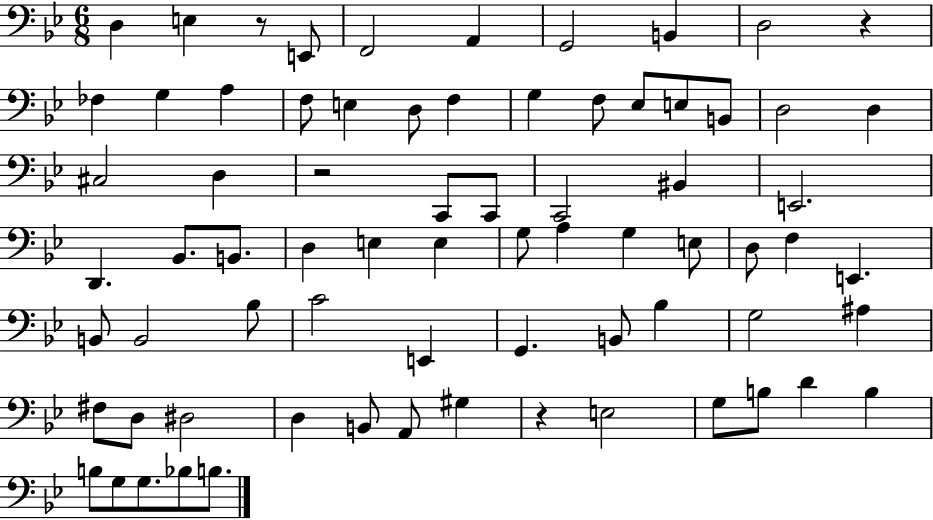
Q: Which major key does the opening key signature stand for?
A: Bb major